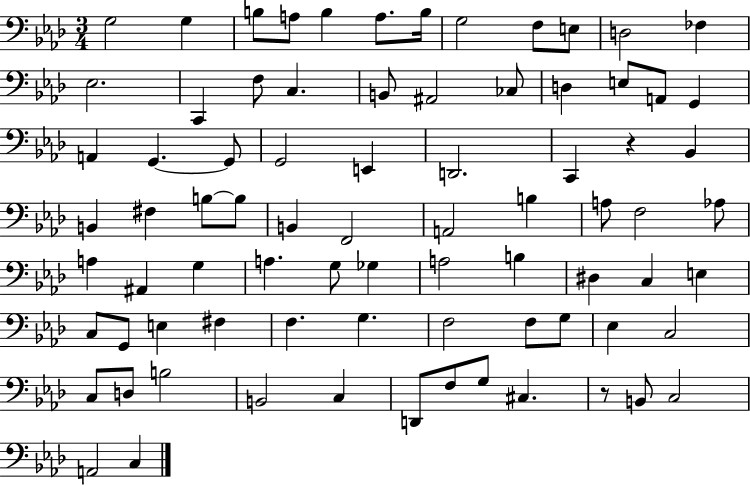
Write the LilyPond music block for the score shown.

{
  \clef bass
  \numericTimeSignature
  \time 3/4
  \key aes \major
  g2 g4 | b8 a8 b4 a8. b16 | g2 f8 e8 | d2 fes4 | \break ees2. | c,4 f8 c4. | b,8 ais,2 ces8 | d4 e8 a,8 g,4 | \break a,4 g,4.~ g,8 | g,2 e,4 | d,2. | c,4 r4 bes,4 | \break b,4 fis4 b8~ b8 | b,4 f,2 | a,2 b4 | a8 f2 aes8 | \break a4 ais,4 g4 | a4. g8 ges4 | a2 b4 | dis4 c4 e4 | \break c8 g,8 e4 fis4 | f4. g4. | f2 f8 g8 | ees4 c2 | \break c8 d8 b2 | b,2 c4 | d,8 f8 g8 cis4. | r8 b,8 c2 | \break a,2 c4 | \bar "|."
}